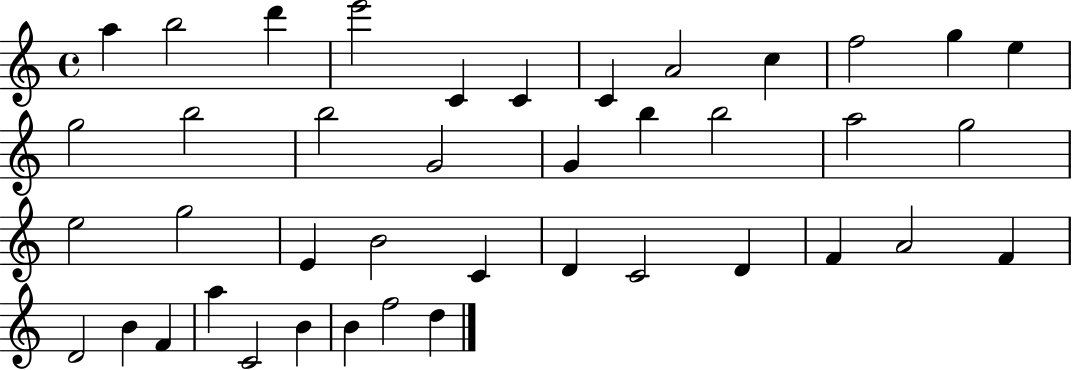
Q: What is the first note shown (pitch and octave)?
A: A5